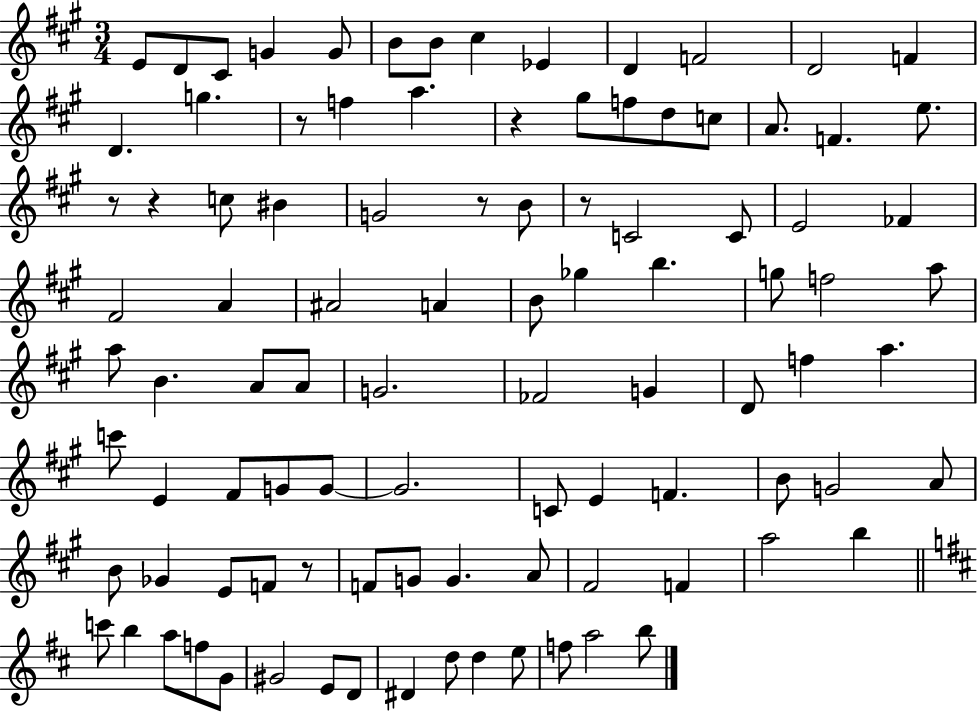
E4/e D4/e C#4/e G4/q G4/e B4/e B4/e C#5/q Eb4/q D4/q F4/h D4/h F4/q D4/q. G5/q. R/e F5/q A5/q. R/q G#5/e F5/e D5/e C5/e A4/e. F4/q. E5/e. R/e R/q C5/e B#4/q G4/h R/e B4/e R/e C4/h C4/e E4/h Fb4/q F#4/h A4/q A#4/h A4/q B4/e Gb5/q B5/q. G5/e F5/h A5/e A5/e B4/q. A4/e A4/e G4/h. Fb4/h G4/q D4/e F5/q A5/q. C6/e E4/q F#4/e G4/e G4/e G4/h. C4/e E4/q F4/q. B4/e G4/h A4/e B4/e Gb4/q E4/e F4/e R/e F4/e G4/e G4/q. A4/e F#4/h F4/q A5/h B5/q C6/e B5/q A5/e F5/e G4/e G#4/h E4/e D4/e D#4/q D5/e D5/q E5/e F5/e A5/h B5/e